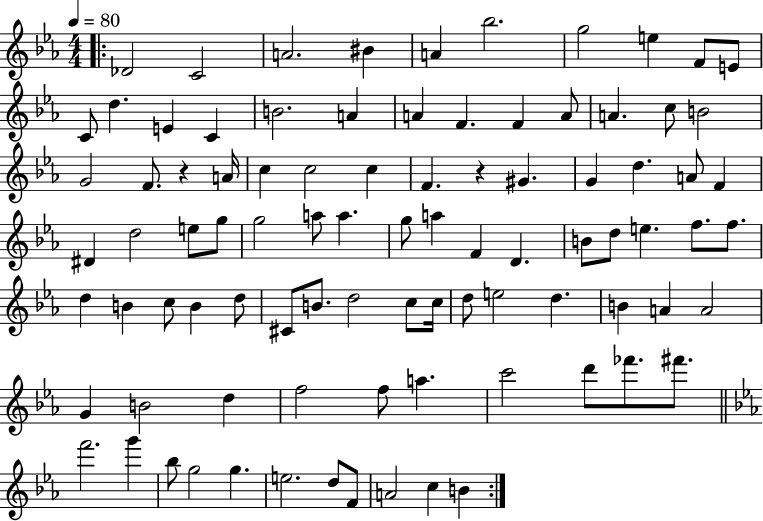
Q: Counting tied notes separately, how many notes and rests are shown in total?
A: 90